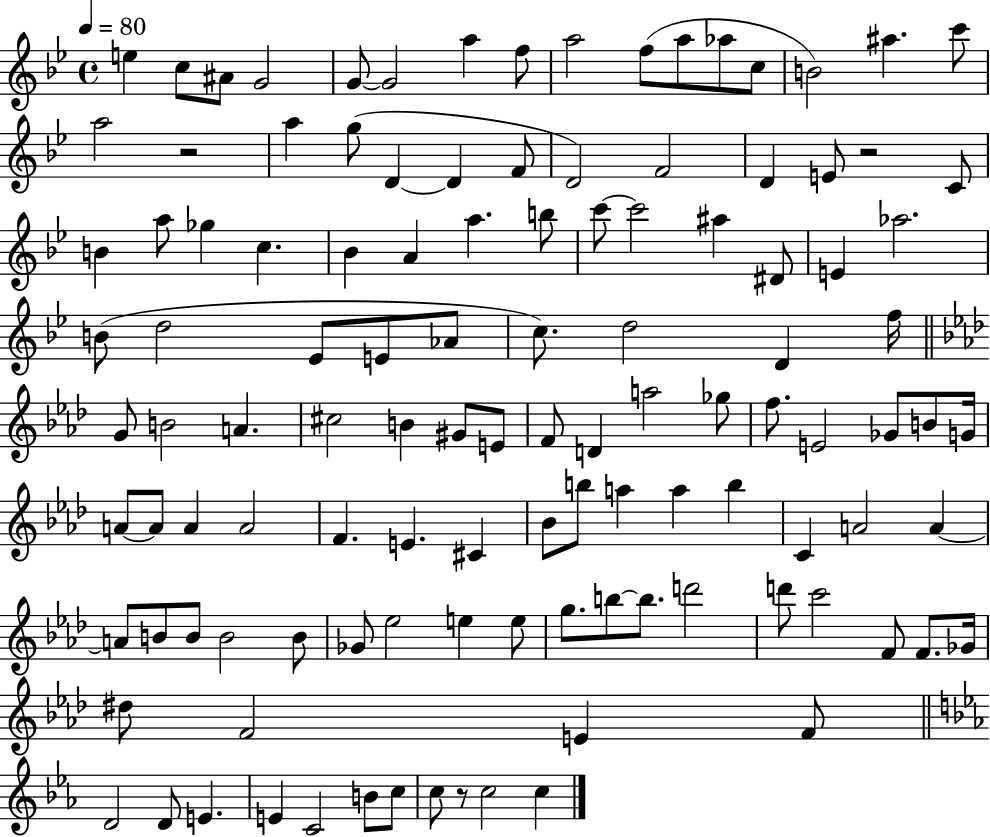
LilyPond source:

{
  \clef treble
  \time 4/4
  \defaultTimeSignature
  \key bes \major
  \tempo 4 = 80
  e''4 c''8 ais'8 g'2 | g'8~ g'2 a''4 f''8 | a''2 f''8( a''8 aes''8 c''8 | b'2) ais''4. c'''8 | \break a''2 r2 | a''4 g''8( d'4~ d'4 f'8 | d'2) f'2 | d'4 e'8 r2 c'8 | \break b'4 a''8 ges''4 c''4. | bes'4 a'4 a''4. b''8 | c'''8~ c'''2 ais''4 dis'8 | e'4 aes''2. | \break b'8( d''2 ees'8 e'8 aes'8 | c''8.) d''2 d'4 f''16 | \bar "||" \break \key aes \major g'8 b'2 a'4. | cis''2 b'4 gis'8 e'8 | f'8 d'4 a''2 ges''8 | f''8. e'2 ges'8 b'8 g'16 | \break a'8~ a'8 a'4 a'2 | f'4. e'4. cis'4 | bes'8 b''8 a''4 a''4 b''4 | c'4 a'2 a'4~ | \break a'8 b'8 b'8 b'2 b'8 | ges'8 ees''2 e''4 e''8 | g''8. b''8~ b''8. d'''2 | d'''8 c'''2 f'8 f'8. ges'16 | \break dis''8 f'2 e'4 f'8 | \bar "||" \break \key c \minor d'2 d'8 e'4. | e'4 c'2 b'8 c''8 | c''8 r8 c''2 c''4 | \bar "|."
}